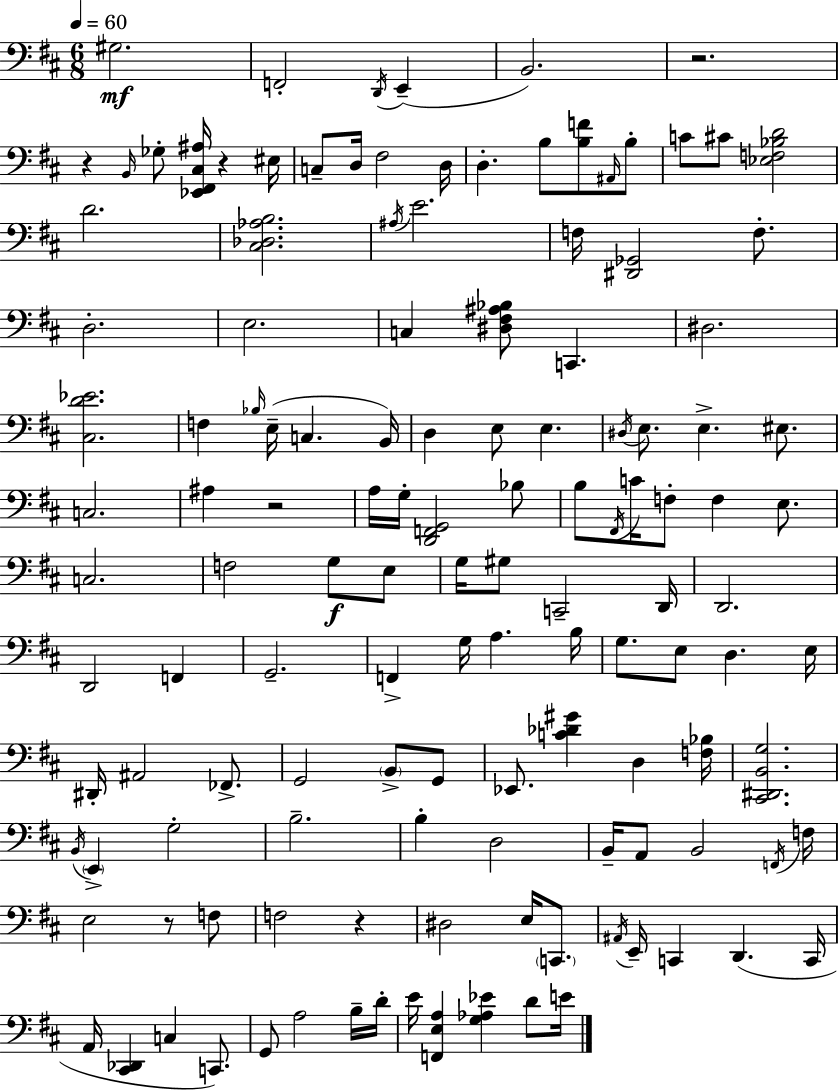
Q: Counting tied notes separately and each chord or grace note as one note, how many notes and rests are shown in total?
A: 131